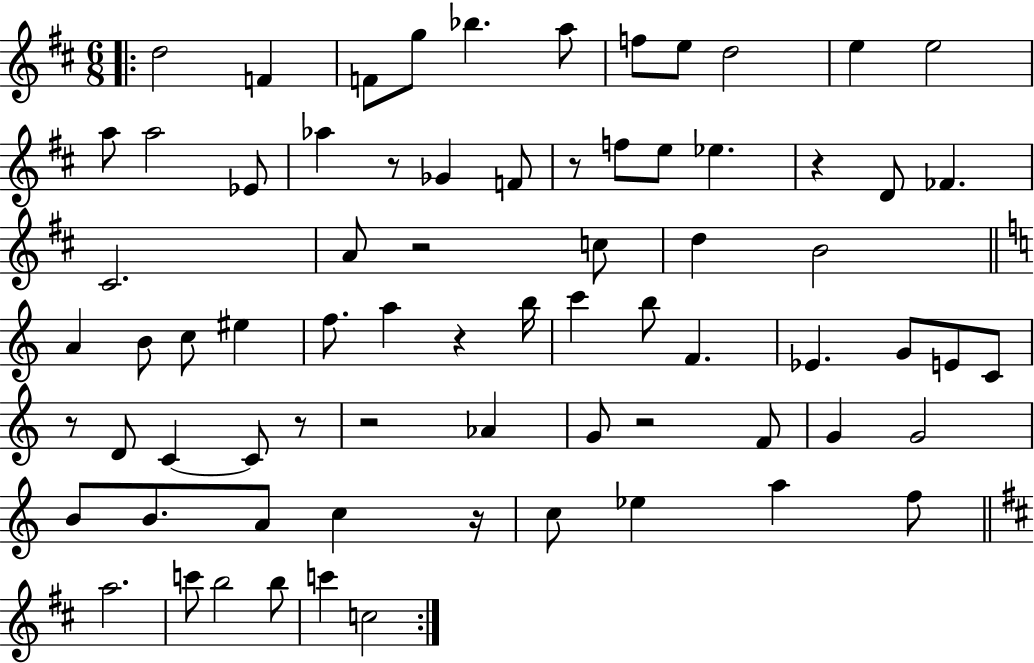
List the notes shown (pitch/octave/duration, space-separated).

D5/h F4/q F4/e G5/e Bb5/q. A5/e F5/e E5/e D5/h E5/q E5/h A5/e A5/h Eb4/e Ab5/q R/e Gb4/q F4/e R/e F5/e E5/e Eb5/q. R/q D4/e Fb4/q. C#4/h. A4/e R/h C5/e D5/q B4/h A4/q B4/e C5/e E#5/q F5/e. A5/q R/q B5/s C6/q B5/e F4/q. Eb4/q. G4/e E4/e C4/e R/e D4/e C4/q C4/e R/e R/h Ab4/q G4/e R/h F4/e G4/q G4/h B4/e B4/e. A4/e C5/q R/s C5/e Eb5/q A5/q F5/e A5/h. C6/e B5/h B5/e C6/q C5/h